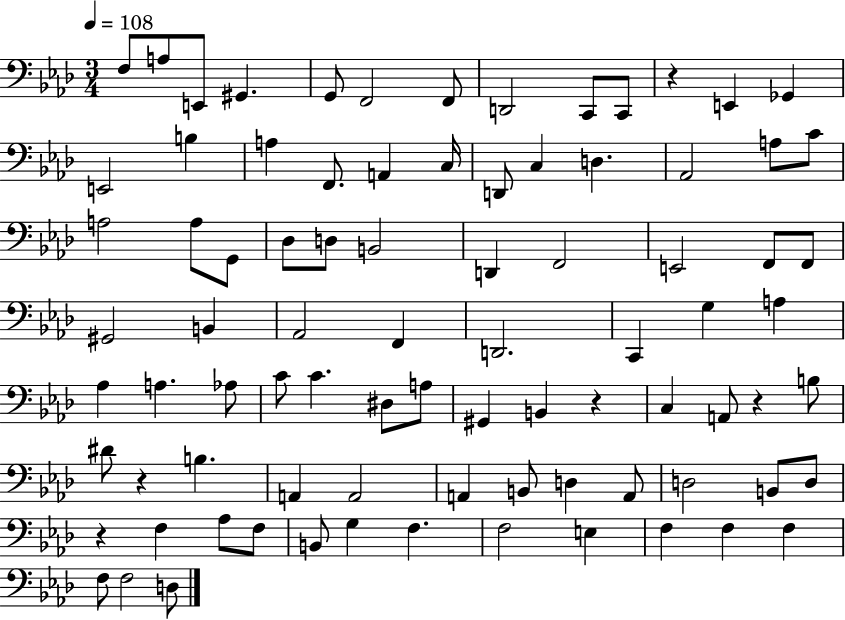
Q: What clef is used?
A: bass